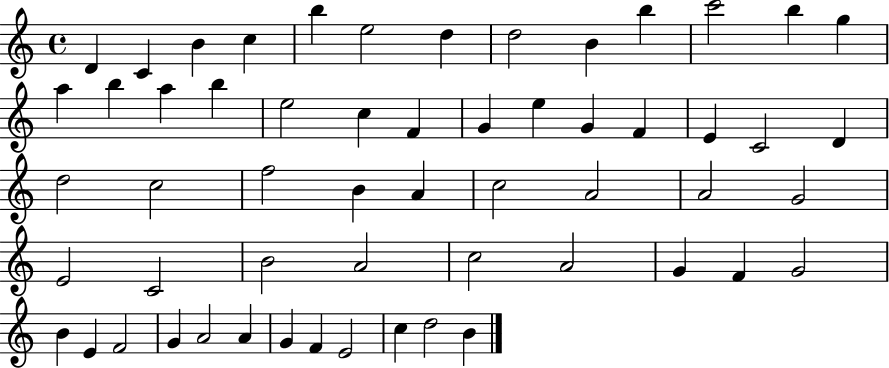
D4/q C4/q B4/q C5/q B5/q E5/h D5/q D5/h B4/q B5/q C6/h B5/q G5/q A5/q B5/q A5/q B5/q E5/h C5/q F4/q G4/q E5/q G4/q F4/q E4/q C4/h D4/q D5/h C5/h F5/h B4/q A4/q C5/h A4/h A4/h G4/h E4/h C4/h B4/h A4/h C5/h A4/h G4/q F4/q G4/h B4/q E4/q F4/h G4/q A4/h A4/q G4/q F4/q E4/h C5/q D5/h B4/q